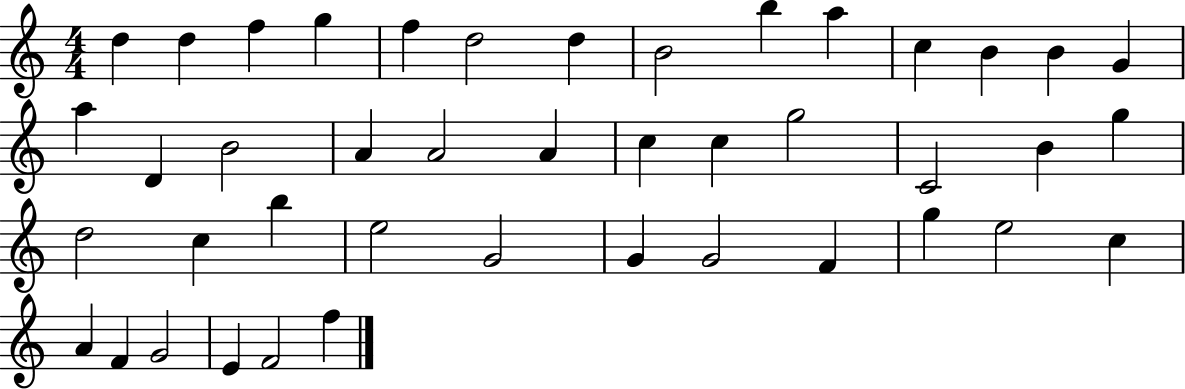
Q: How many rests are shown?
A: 0